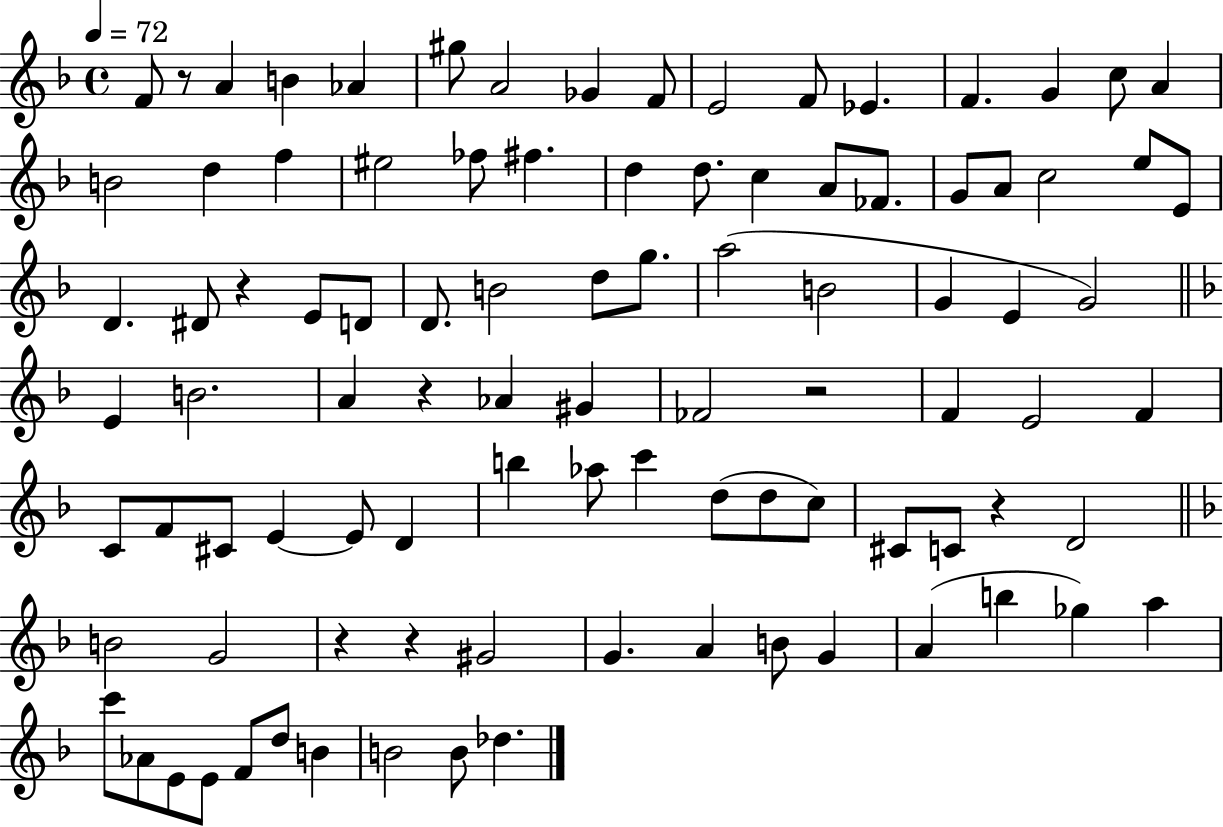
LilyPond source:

{
  \clef treble
  \time 4/4
  \defaultTimeSignature
  \key f \major
  \tempo 4 = 72
  f'8 r8 a'4 b'4 aes'4 | gis''8 a'2 ges'4 f'8 | e'2 f'8 ees'4. | f'4. g'4 c''8 a'4 | \break b'2 d''4 f''4 | eis''2 fes''8 fis''4. | d''4 d''8. c''4 a'8 fes'8. | g'8 a'8 c''2 e''8 e'8 | \break d'4. dis'8 r4 e'8 d'8 | d'8. b'2 d''8 g''8. | a''2( b'2 | g'4 e'4 g'2) | \break \bar "||" \break \key f \major e'4 b'2. | a'4 r4 aes'4 gis'4 | fes'2 r2 | f'4 e'2 f'4 | \break c'8 f'8 cis'8 e'4~ e'8 d'4 | b''4 aes''8 c'''4 d''8( d''8 c''8) | cis'8 c'8 r4 d'2 | \bar "||" \break \key f \major b'2 g'2 | r4 r4 gis'2 | g'4. a'4 b'8 g'4 | a'4( b''4 ges''4) a''4 | \break c'''8 aes'8 e'8 e'8 f'8 d''8 b'4 | b'2 b'8 des''4. | \bar "|."
}